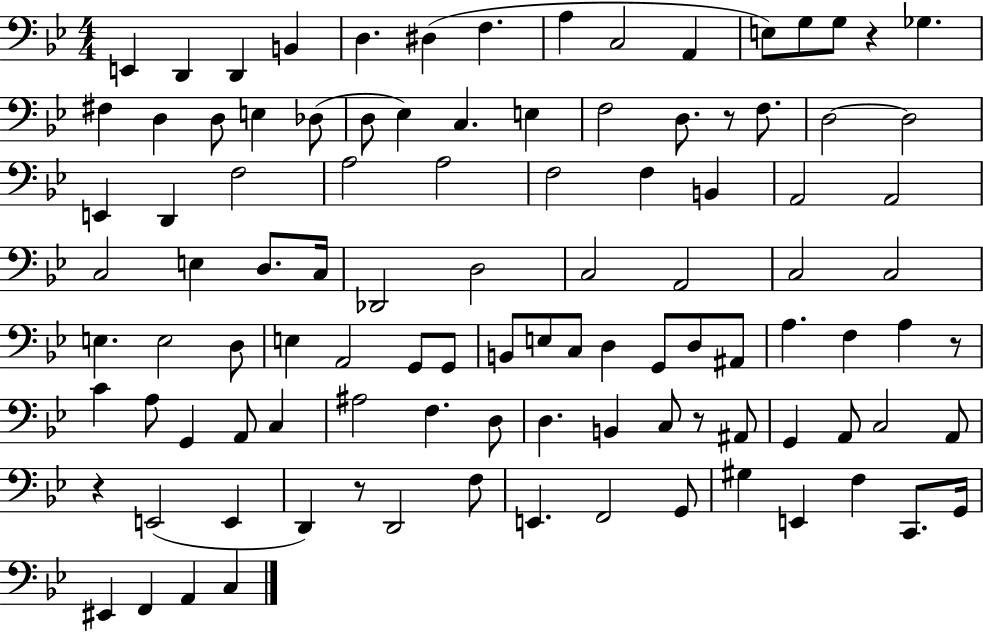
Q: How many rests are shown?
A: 6